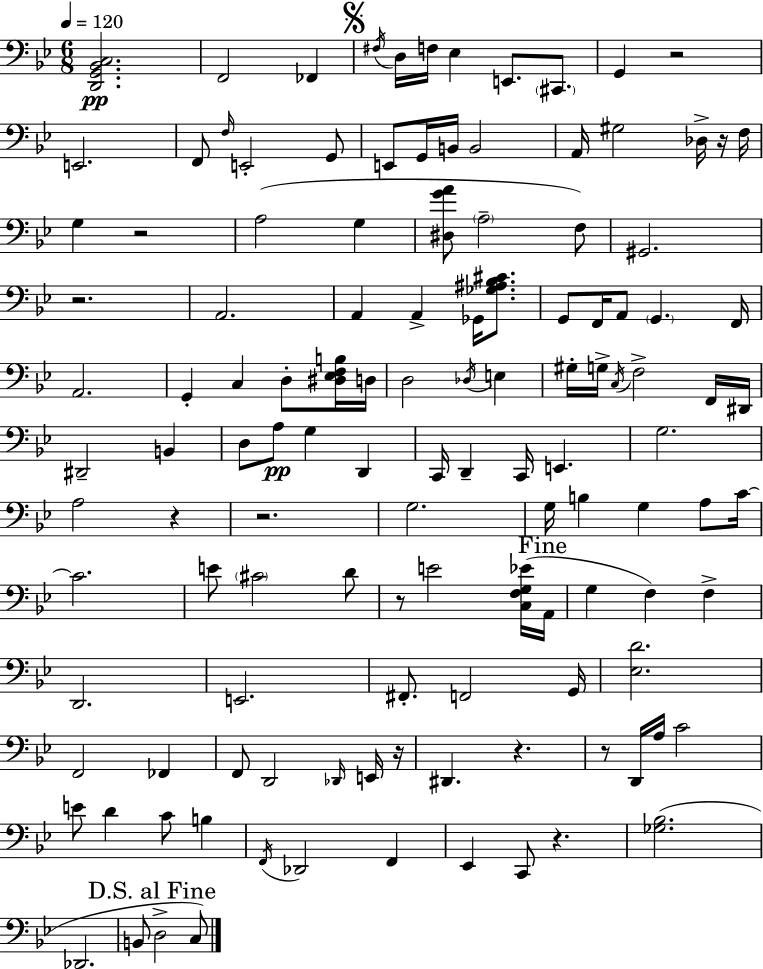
X:1
T:
M:6/8
L:1/8
Q:1/4=120
K:Bb clef=bass
!pp![D,,G,,B,,C,]6 | F,,4 _F,,2 !segno!| {/^F,/2} D,/2 =F,/2 E,2 =E,,3/2 ^C,,3/2 | G,,2 z4 |
=E,,6 | F,, {F,/2} .=E,,4 G,, | =E,, G,,/2 =B,,/2 =B,,4 | A,,/2 ^G,4 !accent!_D,/2 z/2 F,/2 |
G,2 z4 | (A,4 G,2 | [^D,GA] !tenuto!A,4 F,) | ^G,,6 |
z6 | A,,6 | A,,2 !accent!A,,2 _G,,/2 [_G,^A,B,^C]3/2 | G,, F,,/2 A,, G,,3 F,,/2 |
A,,6 | .G,,2 C,2 .D, [^D,E,F,=B,]/2 =D,/2 | D,4 {/_D,/2} =E,2 | .^G,/2 !accent!=G,/2 {/C,/2} !accent!F,4 F,,/2 ^D,,/2 |
!tenuto!^D,,4 =B,,2 | D, !pp!A, G,2 D,,2 | C,,/2 !tenuto!D,,2 C,,/2 =E,,3 | G,6 |
A,4 z2 | z6 | G,6 | G,/2 =B,2 G,2 A, C/2- |
C6 | =E ^C4 D | z =E4 ([C,F,G,_E]/2 A,,/2 "^Fine"| G,2 F,2) !accent!F,2 |
D,,6 | =E,,6 | .^F,,3/2 =F,,4 G,,/2 | [E,D]6 |
F,,4 _F,,2 | F,, D,,4 {_D,,/2} =E,,/2 z/2 | ^D,,3 z3 | z D,,/2 A,/2 C4 |
=E D2 C =B,2 | {/F,,/2} _D,,4 F,,2 | E,,2 C,, z3 | ([_G,B,]6 |
_D,,6 | =B,, !accent!D,4 C,) "^D.S. al Fine"|]